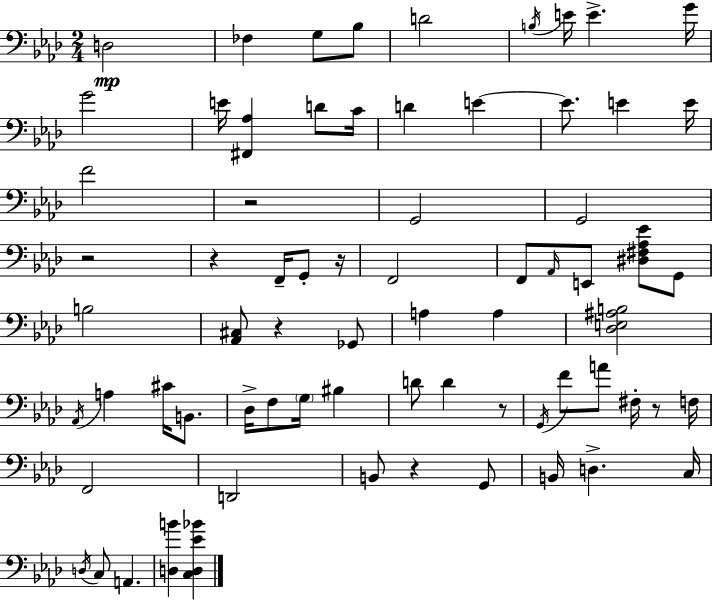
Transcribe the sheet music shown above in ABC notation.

X:1
T:
M:2/4
L:1/8
K:Ab clef=bass
!mp!=D,4 | _F,2 G, B, | =D4 | {/=B,/2} =E/2 !accent!=E3 G/2 |
G4 | =E/2 [^F,,A,]2 =D C/2 | =D2 =E2- | =E3/2 =E2 =E/2 |
F4 | z4 | G,,4 | G,,4 |
z4 | z2 !tenuto!F,,/2 .G,, z/2 | F,,4 | F,, {A,,/2} =E,, [^D,^F,A,_E] G,, |
=B,4 | [A,,^C,] z2 _G,, | =A,2 =A,2 | [D,=E,^A,=B,]4 |
{/A,,/2} =A,2 ^C/2 =B,,3/2 | !accent!D,/2 F, G,/2 ^B,2 | =D =D2 z | {/G,,/2} F =A .^F,/2 z =F,/2 |
F,,4 | =D,,4 | =B,, z2 G,, | =B,,/2 !accent!=D,3 C,/2 |
{/=D,/2} C, =A,,3 | [=D,=B]2 [C,=D,E_B]2 |]